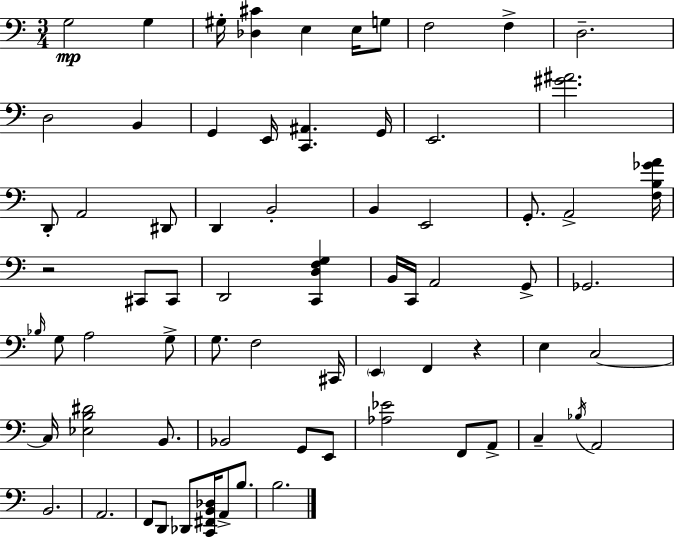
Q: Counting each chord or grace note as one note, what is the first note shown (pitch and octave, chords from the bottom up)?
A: G3